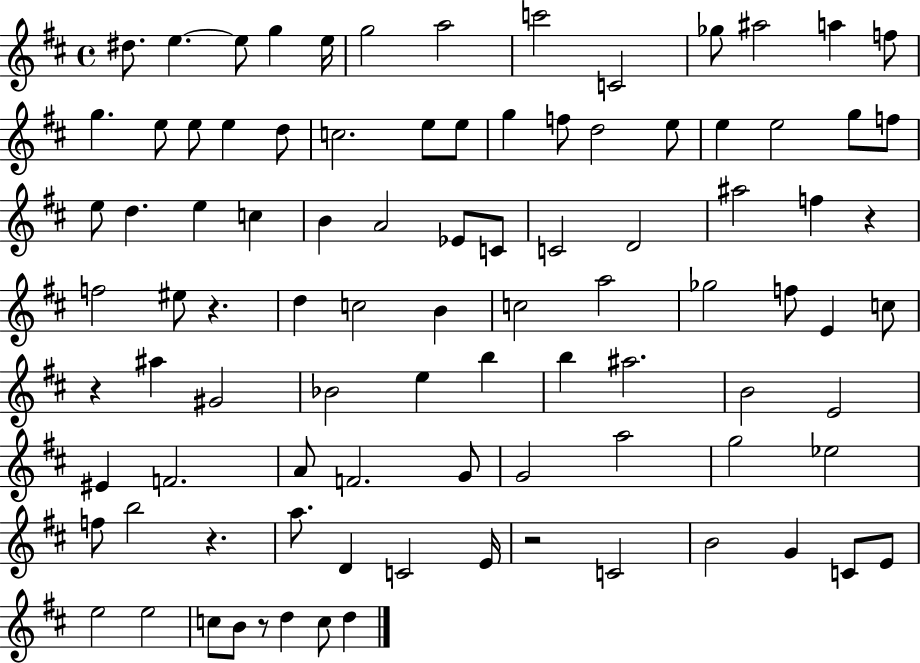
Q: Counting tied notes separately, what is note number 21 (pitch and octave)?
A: E5